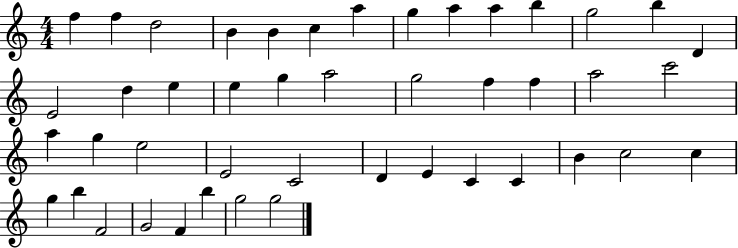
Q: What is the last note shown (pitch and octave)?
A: G5